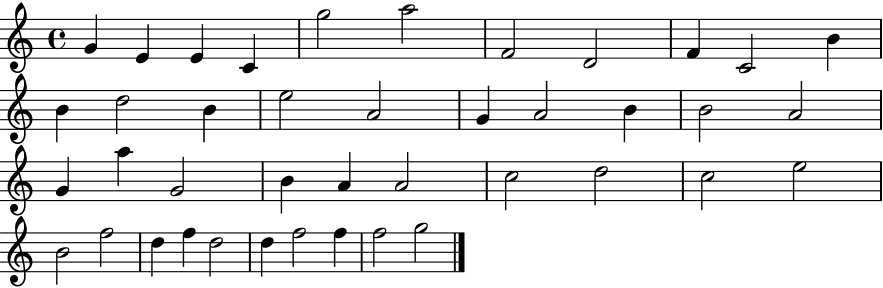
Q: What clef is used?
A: treble